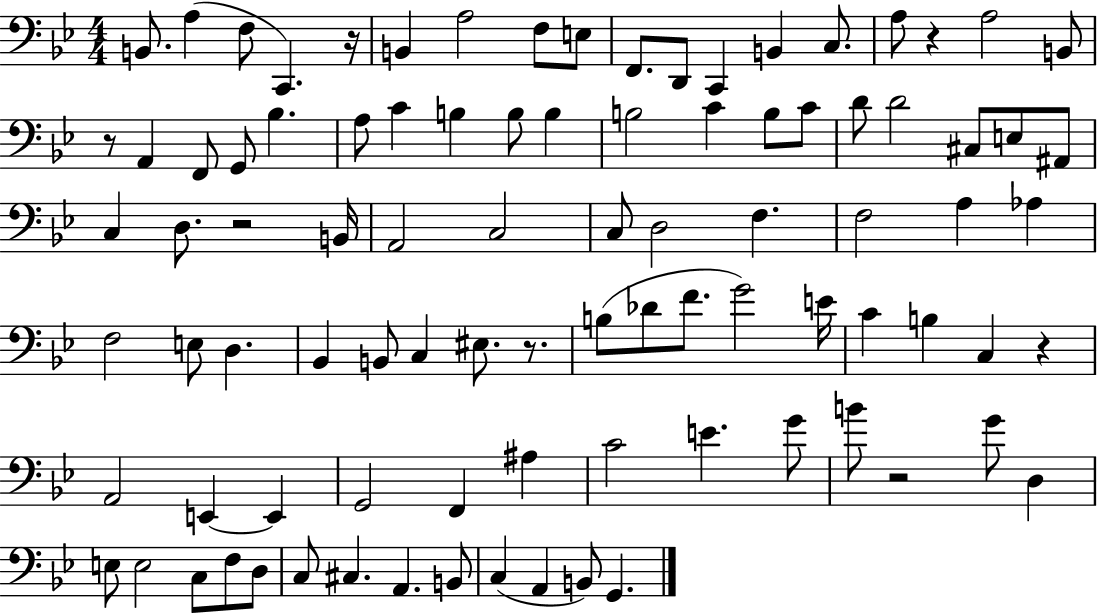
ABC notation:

X:1
T:
M:4/4
L:1/8
K:Bb clef=bass
=B,,3/2 (A,2 F, C,,3) z/2 | =B,,2 A,4 F, =E, | F,,3/2 D,, C,,2 =B,,2 C,3/2 | A, z2 A,4 =B,, |
z A,,2 F,, G,, B,3 | A, C2 =B,2 =B, =B,2 | =B,4 C2 =B, C | D D4 ^C, =E, ^A,, |
C,2 D,3/2 z4 =B,,/2 | A,,4 C,4 | C, D,4 F,3 | F,4 A,2 _A,2 |
F,4 =E, D,3 | B,,2 =B,, C,2 ^E,3/2 z3/2 | (=B, _D F3/2 G4) =E/2 | C2 =B,2 C,2 z2 |
A,,4 =E,,2- =E,,2 | G,,4 F,,2 ^A,2 | C4 =E3 G | =B z4 G D,2 |
=E, =E,4 C, F, D, | C, ^C,3 A,,3 =B,, | (C,2 A,,2 =B,,) G,,3 |]